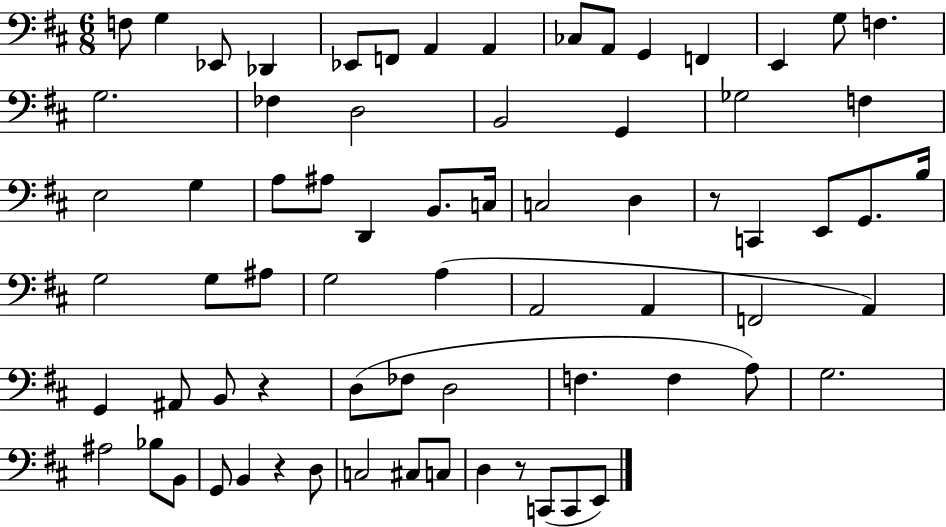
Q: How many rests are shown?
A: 4